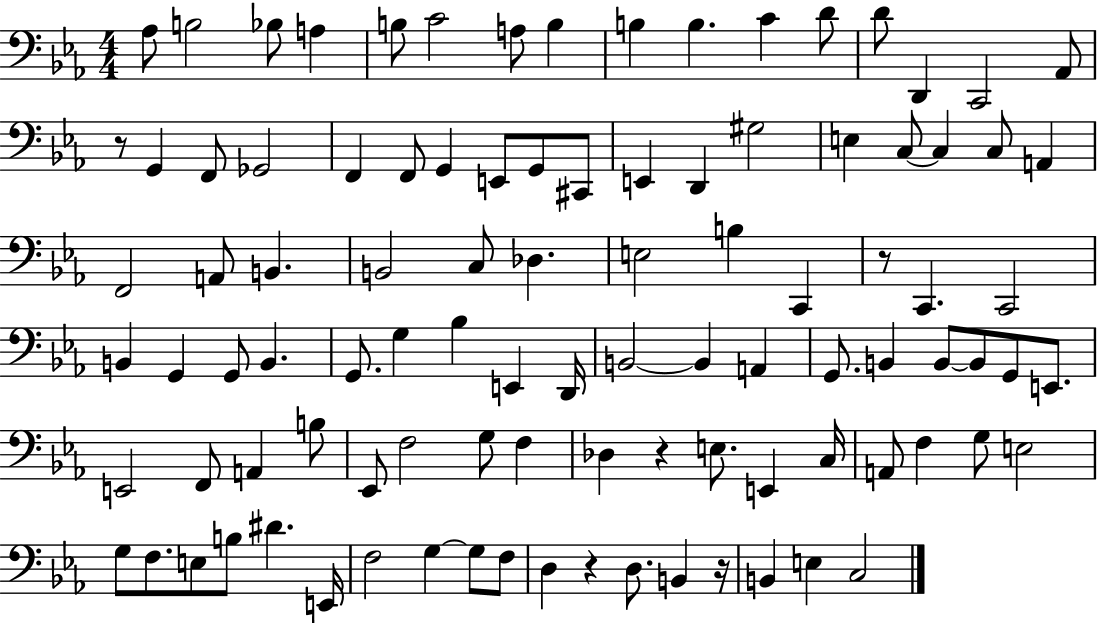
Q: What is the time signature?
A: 4/4